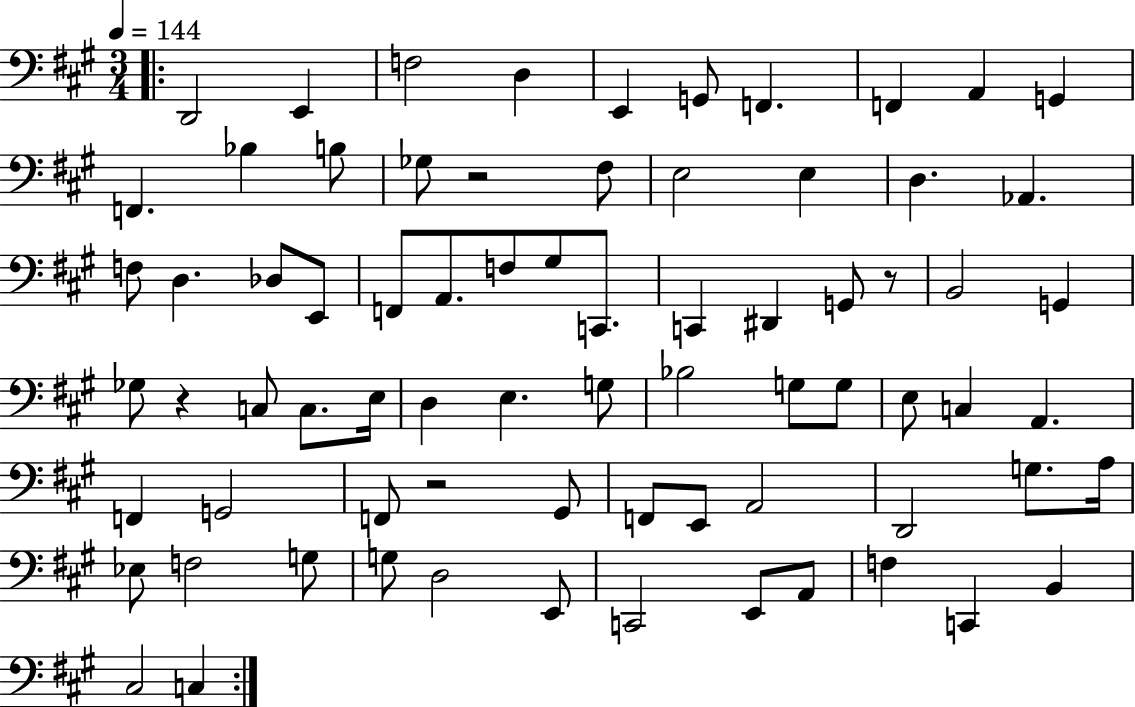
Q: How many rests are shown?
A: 4